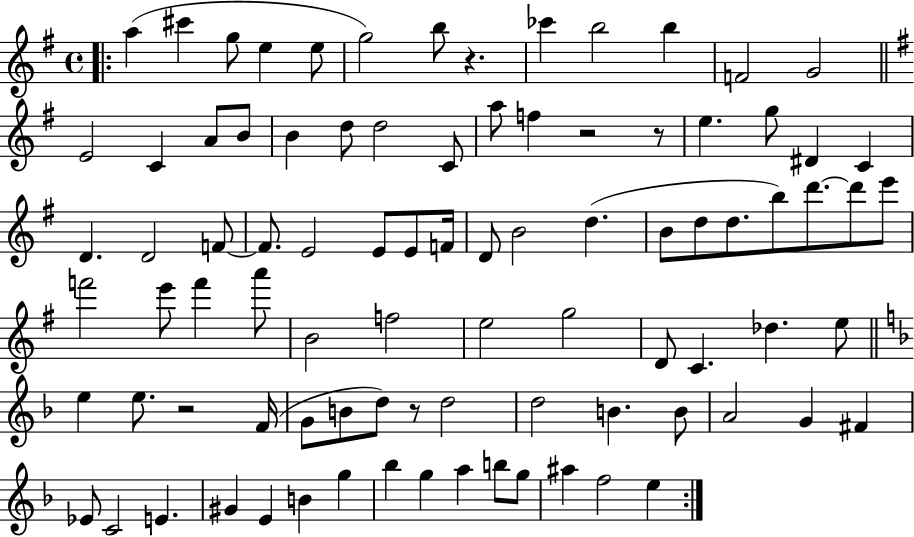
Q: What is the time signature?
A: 4/4